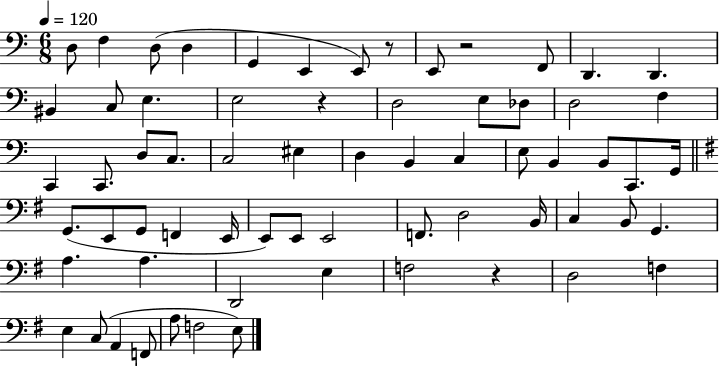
{
  \clef bass
  \numericTimeSignature
  \time 6/8
  \key c \major
  \tempo 4 = 120
  d8 f4 d8( d4 | g,4 e,4 e,8) r8 | e,8 r2 f,8 | d,4. d,4. | \break bis,4 c8 e4. | e2 r4 | d2 e8 des8 | d2 f4 | \break c,4 c,8. d8 c8. | c2 eis4 | d4 b,4 c4 | e8 b,4 b,8 c,8. g,16 | \break \bar "||" \break \key g \major g,8.( e,8 g,8 f,4 e,16 | e,8) e,8 e,2 | f,8. d2 b,16 | c4 b,8 g,4. | \break a4. a4. | d,2 e4 | f2 r4 | d2 f4 | \break e4 c8( a,4 f,8 | a8 f2 e8) | \bar "|."
}